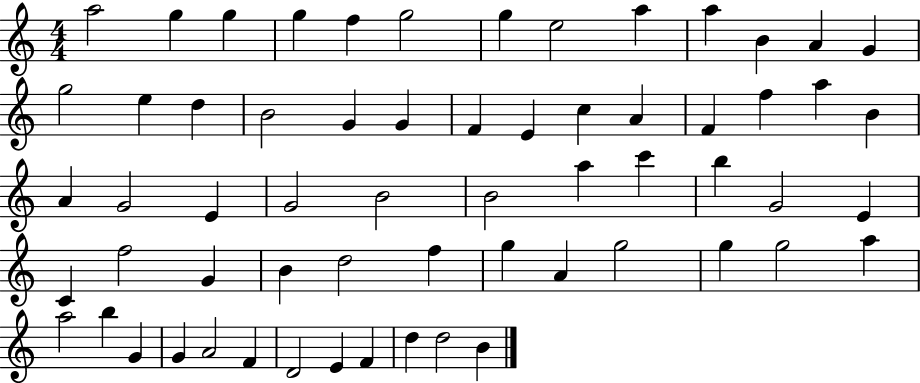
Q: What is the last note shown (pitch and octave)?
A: B4